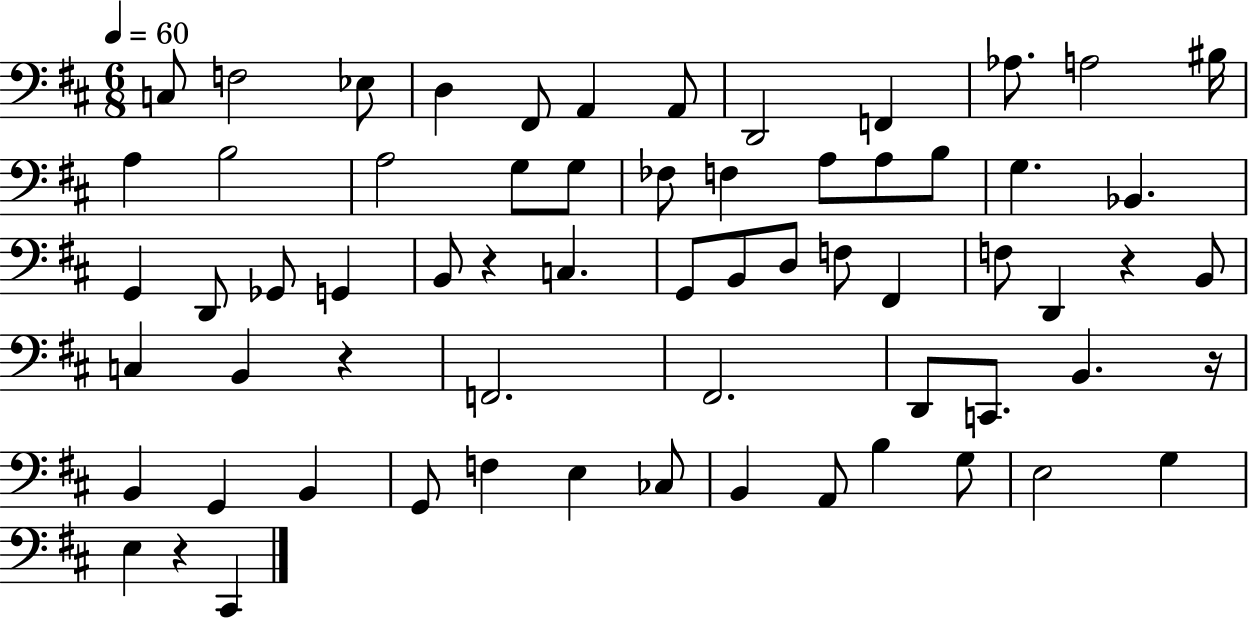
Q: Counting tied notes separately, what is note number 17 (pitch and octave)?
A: G3